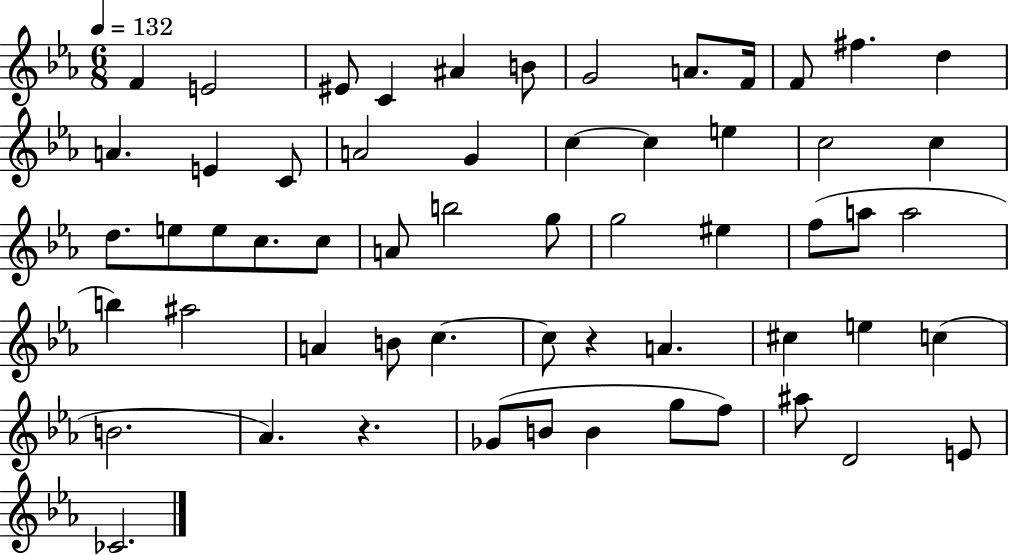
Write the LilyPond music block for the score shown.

{
  \clef treble
  \numericTimeSignature
  \time 6/8
  \key ees \major
  \tempo 4 = 132
  f'4 e'2 | eis'8 c'4 ais'4 b'8 | g'2 a'8. f'16 | f'8 fis''4. d''4 | \break a'4. e'4 c'8 | a'2 g'4 | c''4~ c''4 e''4 | c''2 c''4 | \break d''8. e''8 e''8 c''8. c''8 | a'8 b''2 g''8 | g''2 eis''4 | f''8( a''8 a''2 | \break b''4) ais''2 | a'4 b'8 c''4.~ | c''8 r4 a'4. | cis''4 e''4 c''4( | \break b'2. | aes'4.) r4. | ges'8( b'8 b'4 g''8 f''8) | ais''8 d'2 e'8 | \break ces'2. | \bar "|."
}